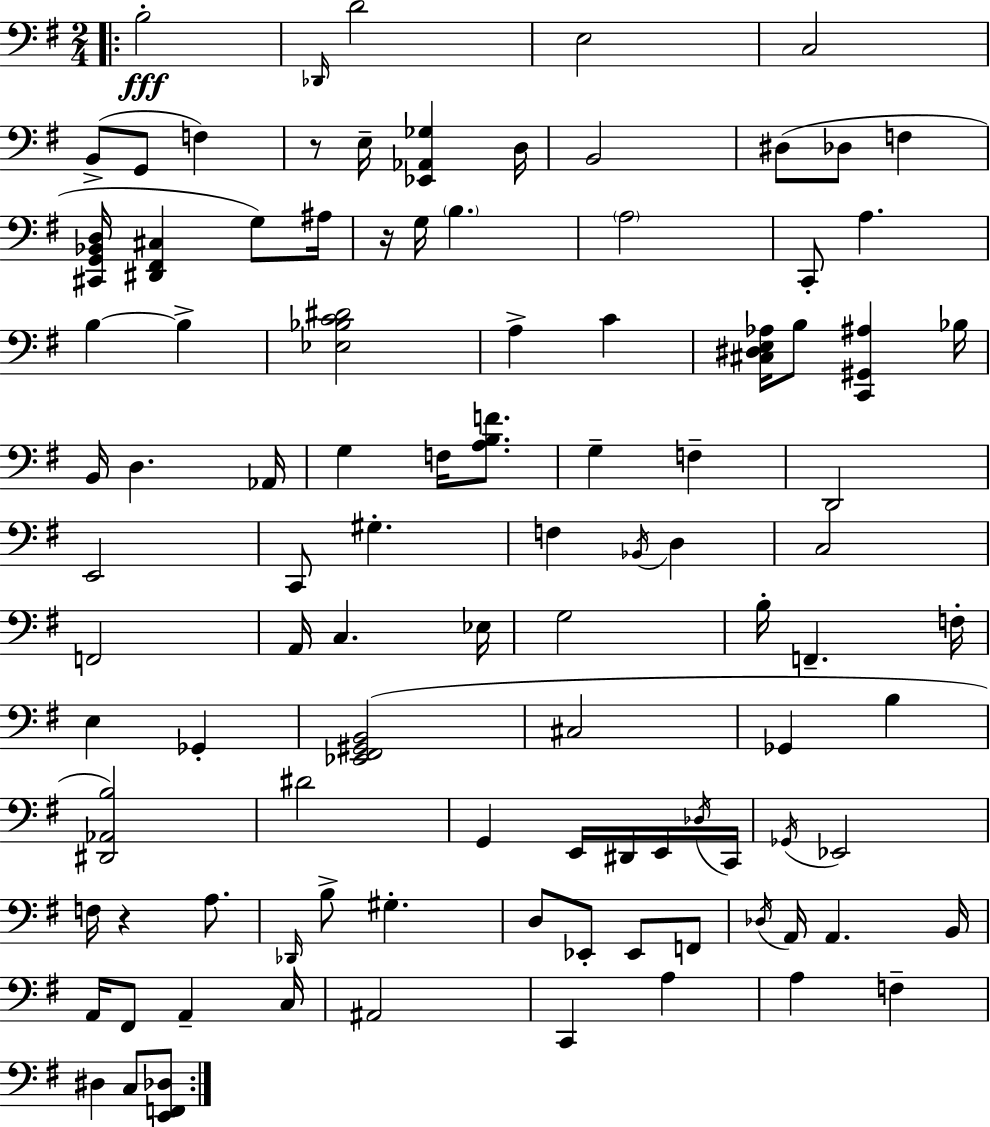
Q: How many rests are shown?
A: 3